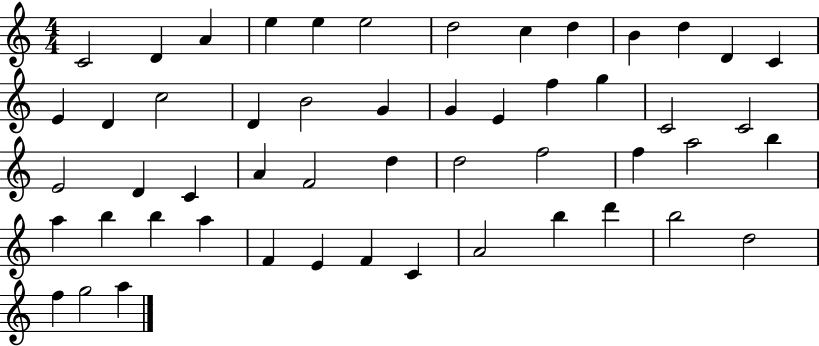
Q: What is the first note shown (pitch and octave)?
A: C4